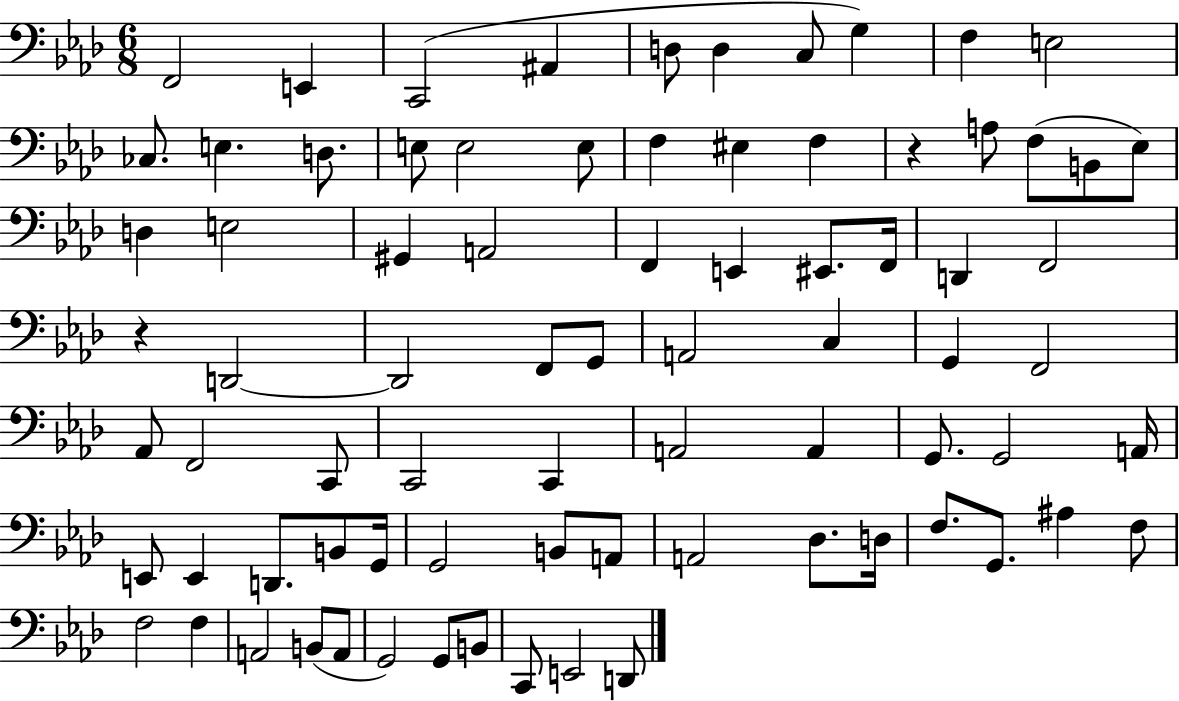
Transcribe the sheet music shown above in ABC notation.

X:1
T:
M:6/8
L:1/8
K:Ab clef=bass
F,,4 =E,,2 | (C,,4 ^A,,2 | =D, =D,2 C, G,2) | F,2 =E,4 |
_C,3/2 =E,3 =D,3/2 | =E, =E,4 =E, | F,2 ^E,2 F,2 | z2 =A, (F, =B,, E,) |
=D,2 =E,4 | ^G,,2 =A,,4 | F,,2 =E,,2 ^E,,3/2 F,,/2 | =D,,2 F,,4 |
z2 =D,,4- | =D,,4 F,, G,, | =A,,4 C,2 | G,,2 F,,4 |
A,, F,,4 C,, | C,,4 C,,2 | =A,,4 =A,,2 | G,,3/2 G,,4 =A,,/2 |
=E,, =E,,2 =D,,3/2 =B,, G,,/2 | G,,4 =B,, =A,, | =A,,4 D,3/2 =D,/2 | F,3/2 G,,3/2 ^A,2 F, |
F,4 F,2 | =A,,4 (=B,, =A,, | G,,4) G,, =B,, | C,, =E,,4 =D,, |]